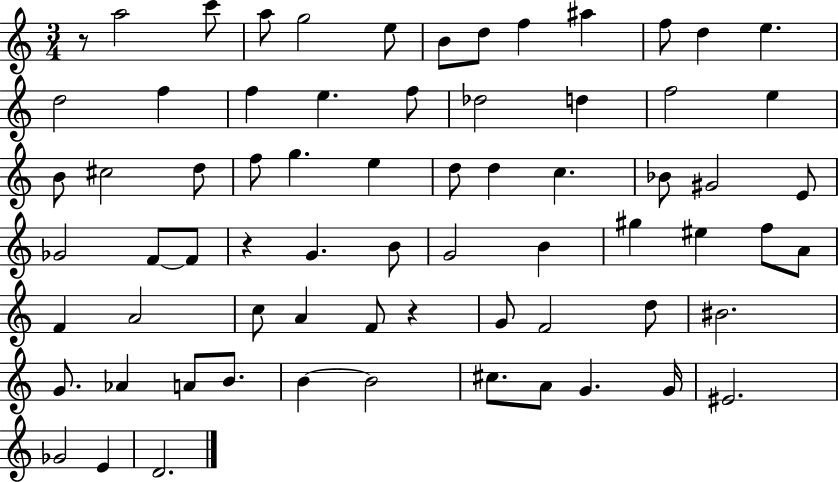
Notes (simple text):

R/e A5/h C6/e A5/e G5/h E5/e B4/e D5/e F5/q A#5/q F5/e D5/q E5/q. D5/h F5/q F5/q E5/q. F5/e Db5/h D5/q F5/h E5/q B4/e C#5/h D5/e F5/e G5/q. E5/q D5/e D5/q C5/q. Bb4/e G#4/h E4/e Gb4/h F4/e F4/e R/q G4/q. B4/e G4/h B4/q G#5/q E#5/q F5/e A4/e F4/q A4/h C5/e A4/q F4/e R/q G4/e F4/h D5/e B#4/h. G4/e. Ab4/q A4/e B4/e. B4/q B4/h C#5/e. A4/e G4/q. G4/s E#4/h. Gb4/h E4/q D4/h.